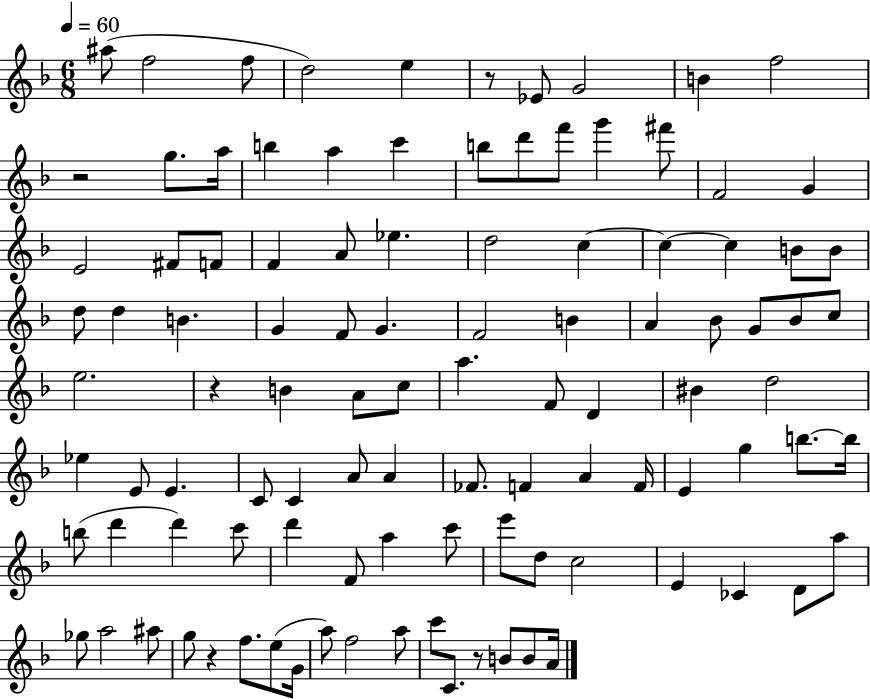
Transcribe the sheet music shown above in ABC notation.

X:1
T:
M:6/8
L:1/8
Q:1/4=60
K:F
(^a f4 f | d4) e2 | z _E G4 | =B2 f4 |
z4 g3/2 a/2 | =b2 a2 c'2 | =b d' f' g'2 ^f' | F4 G2 |
E4 ^F =F | F2 A _e3 | d4 c2- | c2- c2 =B =B |
d d2 =B3 | G2 F G3 | F4 =B2 | A2 B G B c |
e6 | z2 =B2 A c | a3 F D2 | ^B2 d4 |
_e2 =E =E3 | C C2 A A2 | _F3/2 =F2 A2 =F/2 | E2 g2 =b3/2- =b/2 |
(=b d'2 d'2) c' | d'2 F a2 c' | e' d c4 | E2 _C2 D a |
_g a4 ^a | g z2 f3/2 (e G/2 | a) f4 a | c' C3/2 z =B =B A/2 |]